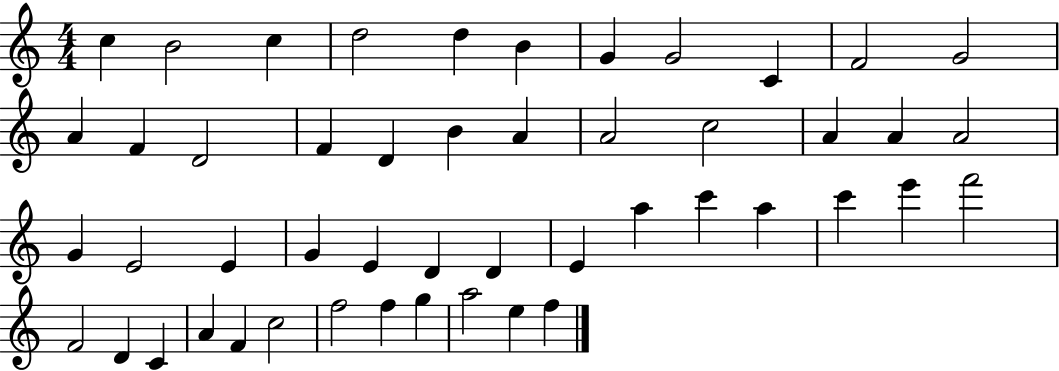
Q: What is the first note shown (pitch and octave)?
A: C5